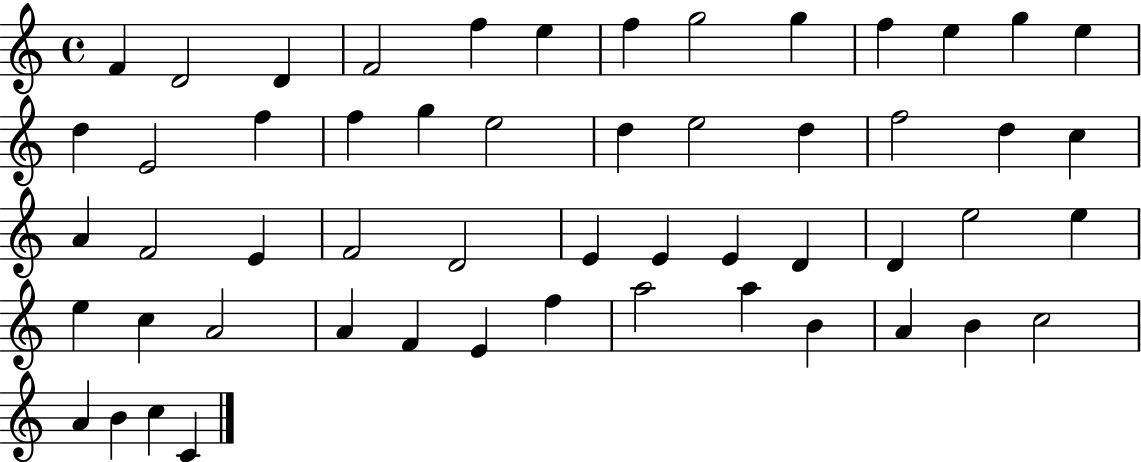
F4/q D4/h D4/q F4/h F5/q E5/q F5/q G5/h G5/q F5/q E5/q G5/q E5/q D5/q E4/h F5/q F5/q G5/q E5/h D5/q E5/h D5/q F5/h D5/q C5/q A4/q F4/h E4/q F4/h D4/h E4/q E4/q E4/q D4/q D4/q E5/h E5/q E5/q C5/q A4/h A4/q F4/q E4/q F5/q A5/h A5/q B4/q A4/q B4/q C5/h A4/q B4/q C5/q C4/q